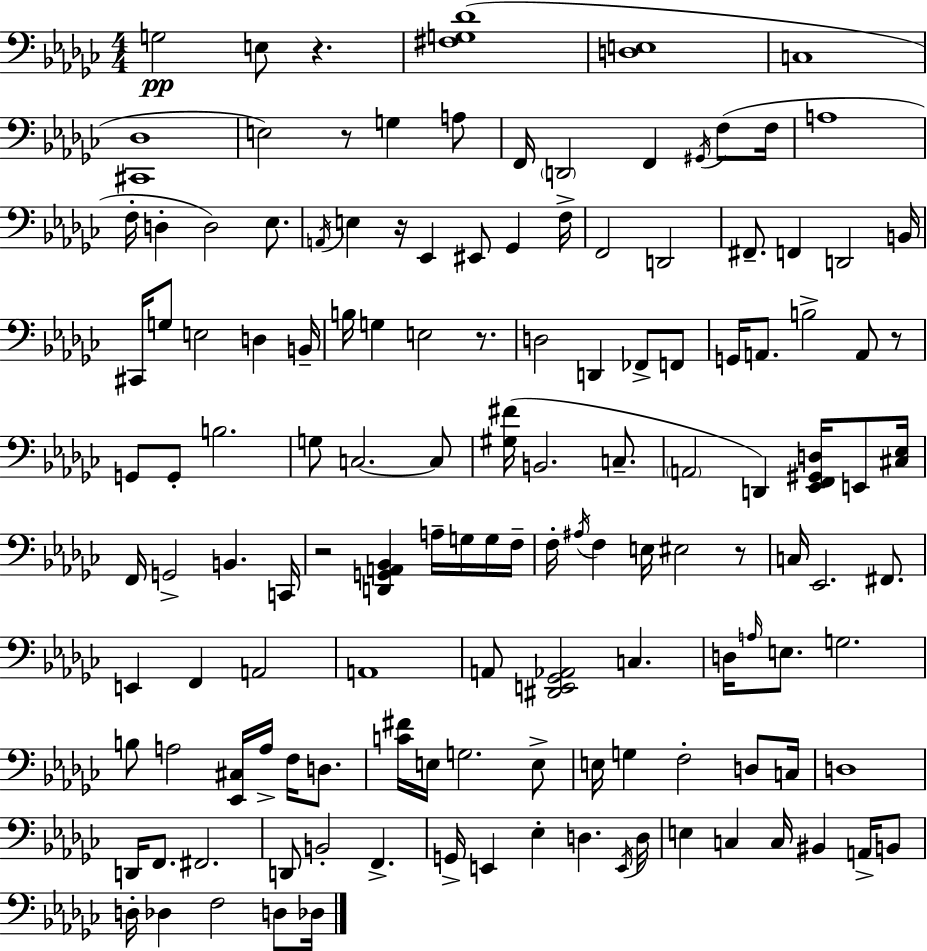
G3/h E3/e R/q. [F#3,G3,Db4]/w [D3,E3]/w C3/w [C#2,Db3]/w E3/h R/e G3/q A3/e F2/s D2/h F2/q {G#2/s} F3/e F3/s A3/w F3/s D3/q D3/h Eb3/e. {A2/s} E3/q R/s Eb2/q E#2/e Gb2/q F3/s F2/h D2/h F#2/e. F2/q D2/h B2/s C#2/s G3/e E3/h D3/q B2/s B3/s G3/q E3/h R/e. D3/h D2/q Fb2/e F2/e G2/s A2/e. B3/h A2/e R/e G2/e G2/e B3/h. G3/e C3/h. C3/e [G#3,F#4]/s B2/h. C3/e. A2/h D2/q [Eb2,F2,G#2,D3]/s E2/e [C#3,Eb3]/s F2/s G2/h B2/q. C2/s R/h [D2,G2,A2,Bb2]/q A3/s G3/s G3/s F3/s F3/s {A#3/s} F3/q E3/s E#3/h R/e C3/s Eb2/h. F#2/e. E2/q F2/q A2/h A2/w A2/e [D#2,E2,Gb2,Ab2]/h C3/q. D3/s {A3/s} E3/e. G3/h. B3/e A3/h [Eb2,C#3]/s A3/s F3/s D3/e. [C4,F#4]/s E3/s G3/h. E3/e E3/s G3/q F3/h D3/e C3/s D3/w D2/s F2/e. F#2/h. D2/e B2/h F2/q. G2/s E2/q Eb3/q D3/q. {E2/s} D3/s E3/q C3/q C3/s B#2/q A2/s B2/e D3/s Db3/q F3/h D3/e Db3/s